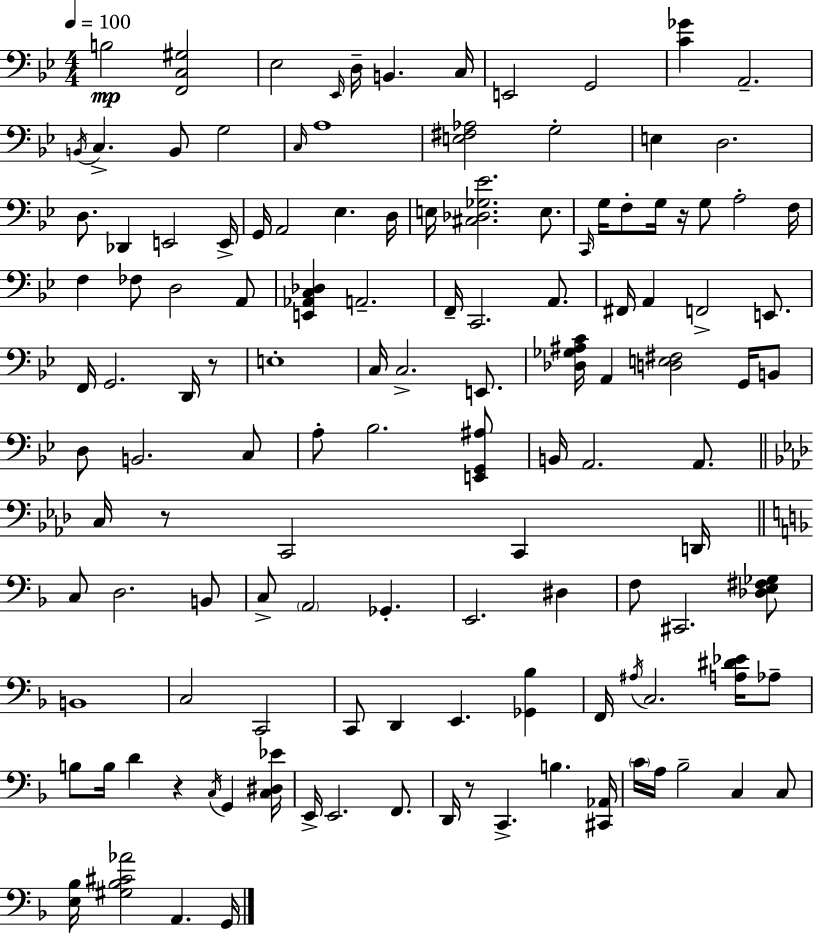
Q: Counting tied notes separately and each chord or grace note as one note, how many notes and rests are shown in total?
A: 127